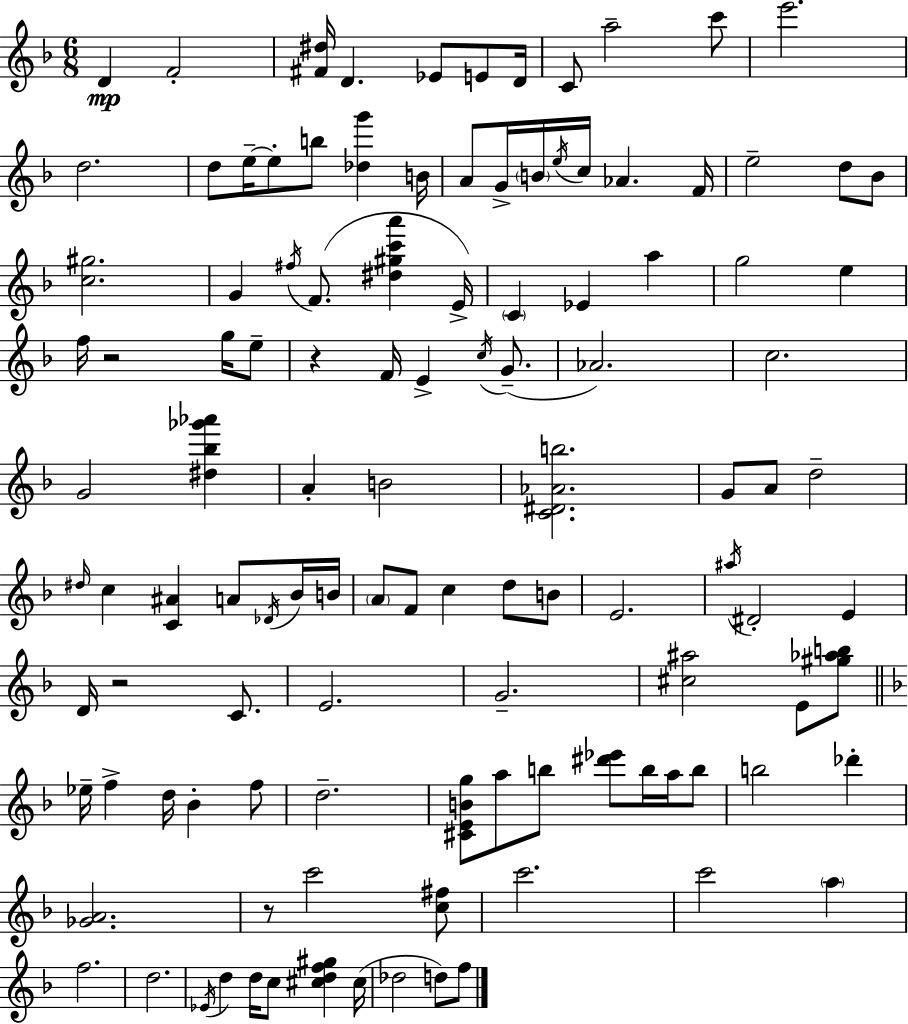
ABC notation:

X:1
T:
M:6/8
L:1/8
K:Dm
!mp!D2 .F4 | [^F^d]/2 =D3 _E =E =D/2 | C !tenuto!a4 c' | e'6 |
d6 | d !tenuto!e/2- .e =b [_dg']2 =B/2 | A !accent!G/2 =B/2 {/e/2} c/2 _A3 F/2 | !tenuto!e4 d B |
[c^g]6 | G2 {/^f/2} (=F3/2 [^d^gc'a']2 !accent!E/2) | C2 _E2 a2 | g4 e2 |
f/2 z4 g/2 !tenuto!e | z2 F/2 !accent!E2 {/c/2} (!tenuto!G3/2 | _A6) | c6 |
G4 [^db_g'_a']2 | .A2 =B4 | [C^D_A=b]6 | G A !tenuto!d4 |
{^d/2} c2 [C^A]2 =A {/_D/2} B/2 =B/2 | A F c2 d =B | E6 | {/^a/2} .^D4 E2 |
D/2 z4 C3/2 | E6 | !tenuto!G6 | [^c^a]4 E [^g_a=b] ||
K:F
!tenuto!_e/2 !accent!f2 d/2 .B2 f | !tenuto!d6 | [^CE=Bg] a =b [^d'_e'] =b/2 a/2 =b | =b4 ._d'2 |
[_GA]6 | z c'4 [c^f] | c'6 | c'4 a2 |
f6 | d6 | {/_E/2} d2 d/2 c [^cdf^g]2 (^c/2 | _d4 =d) f |]